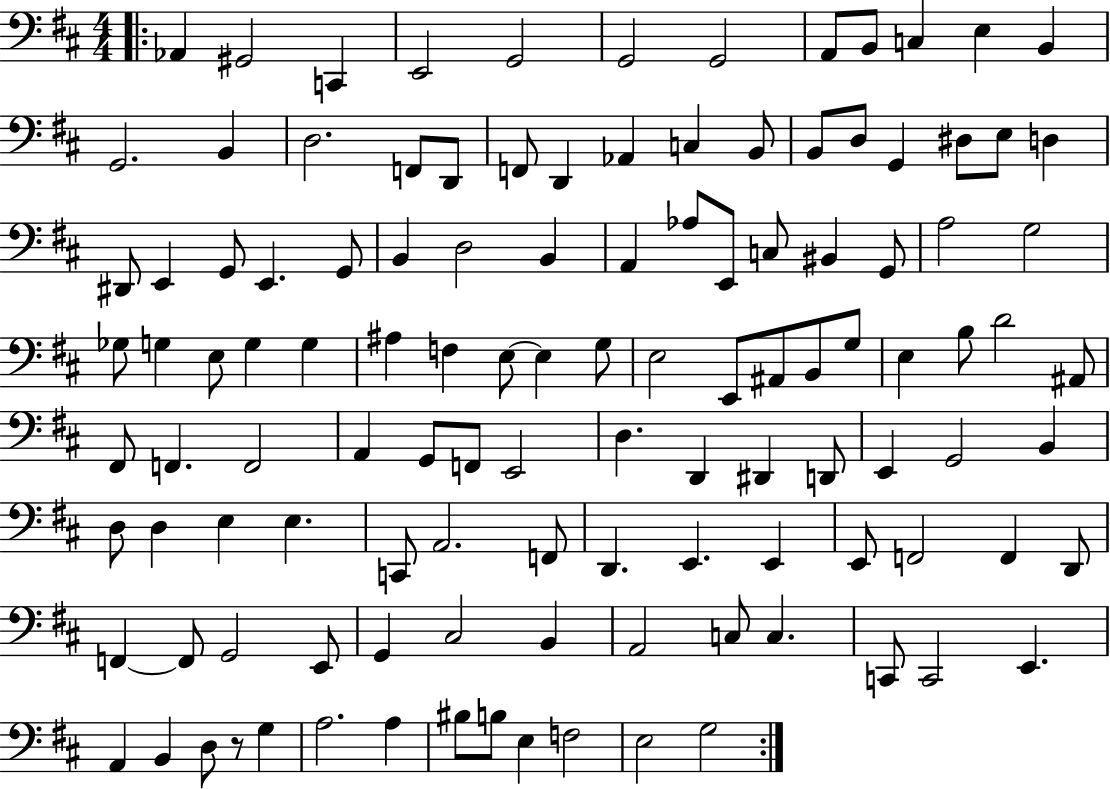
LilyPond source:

{
  \clef bass
  \numericTimeSignature
  \time 4/4
  \key d \major
  \repeat volta 2 { \bar ".|:" aes,4 gis,2 c,4 | e,2 g,2 | g,2 g,2 | a,8 b,8 c4 e4 b,4 | \break g,2. b,4 | d2. f,8 d,8 | f,8 d,4 aes,4 c4 b,8 | b,8 d8 g,4 dis8 e8 d4 | \break dis,8 e,4 g,8 e,4. g,8 | b,4 d2 b,4 | a,4 aes8 e,8 c8 bis,4 g,8 | a2 g2 | \break ges8 g4 e8 g4 g4 | ais4 f4 e8~ e4 g8 | e2 e,8 ais,8 b,8 g8 | e4 b8 d'2 ais,8 | \break fis,8 f,4. f,2 | a,4 g,8 f,8 e,2 | d4. d,4 dis,4 d,8 | e,4 g,2 b,4 | \break d8 d4 e4 e4. | c,8 a,2. f,8 | d,4. e,4. e,4 | e,8 f,2 f,4 d,8 | \break f,4~ f,8 g,2 e,8 | g,4 cis2 b,4 | a,2 c8 c4. | c,8 c,2 e,4. | \break a,4 b,4 d8 r8 g4 | a2. a4 | bis8 b8 e4 f2 | e2 g2 | \break }
}